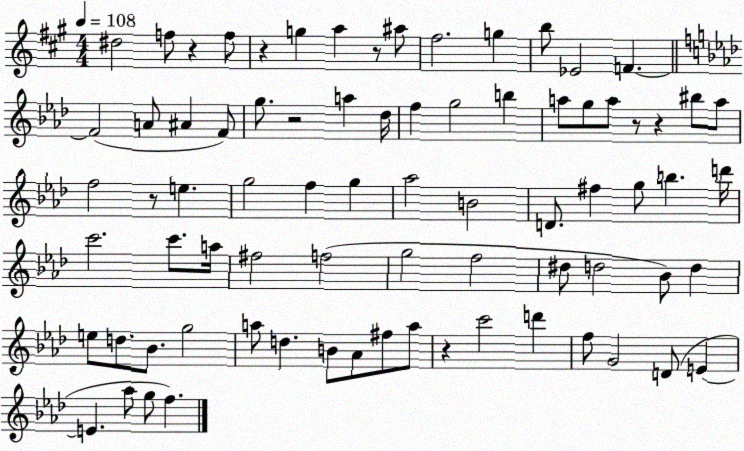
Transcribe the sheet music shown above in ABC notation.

X:1
T:
M:4/4
L:1/8
Q:1/4=108
K:A
^d4 =f z2 =f | z2 =g2 a2 z ^a | f6 =g2 | b _E4 =F3- ||
K:Ab
(F4 =A ^A2 F) | g3/2 z4 =a2 d/2 | f2 g4 =b2 | =a g =a z z2 ^b =a |
f4 z =e3 | g4 f2 g2 | a4 =B4 | =D3/2 ^f2 g =b3 =d'/2 |
c'6 c'3/2 =a/2 | ^f4 (=f4 | g4 f4 | ^d =d4 B) =d2 |
=e =d3/2 B3/2 g4 | =a =d3 =B _A ^f =a | z2 c'4 =d'2 | f G4 (=D =E2- |
=E3 a g f3) |]